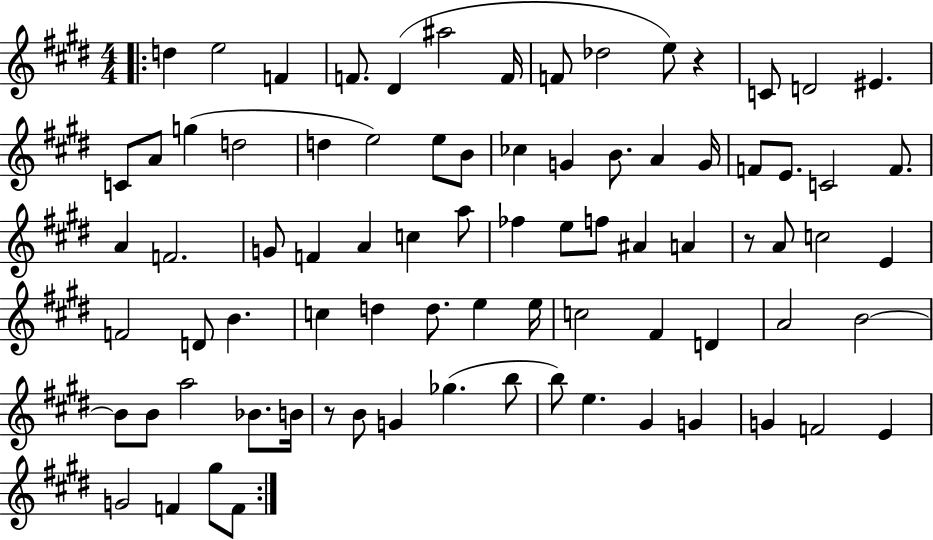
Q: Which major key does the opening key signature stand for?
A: E major